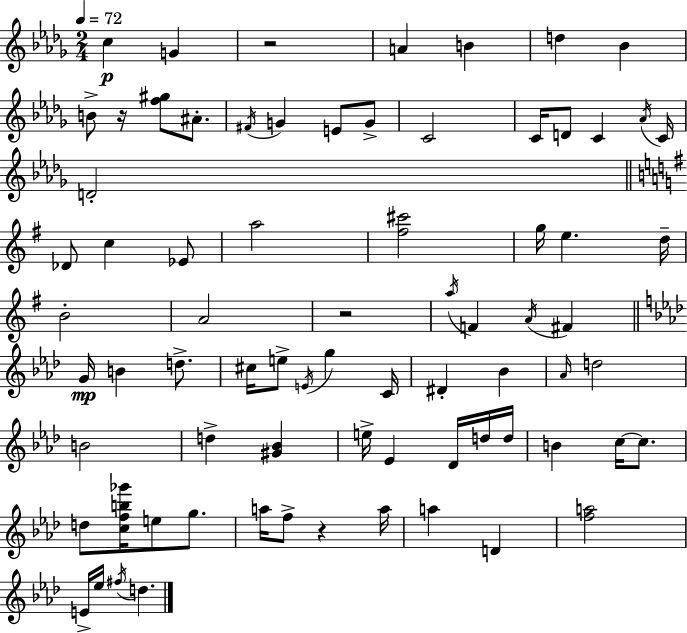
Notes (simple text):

C5/q G4/q R/h A4/q B4/q D5/q Bb4/q B4/e R/s [F5,G#5]/e A#4/e. {F#4/s} G4/q E4/e G4/e C4/h C4/s D4/e C4/q {Ab4/s} C4/s D4/h Db4/e C5/q Eb4/e A5/h [F#5,C#6]/h G5/s E5/q. D5/s B4/h A4/h R/h {A5/s} F4/q {A4/s} F#4/q G4/s B4/q D5/e. C#5/s E5/e {E4/s} G5/q C4/s D#4/q Bb4/q {Ab4/s} D5/h B4/h D5/q [G#4,Bb4]/q E5/s Eb4/q Db4/s D5/s D5/s B4/q C5/s C5/e. D5/e [C5,F5,B5,Gb6]/s E5/e G5/e. A5/s F5/e R/q A5/s A5/q D4/q [F5,A5]/h E4/s Eb5/s {F#5/s} D5/q.